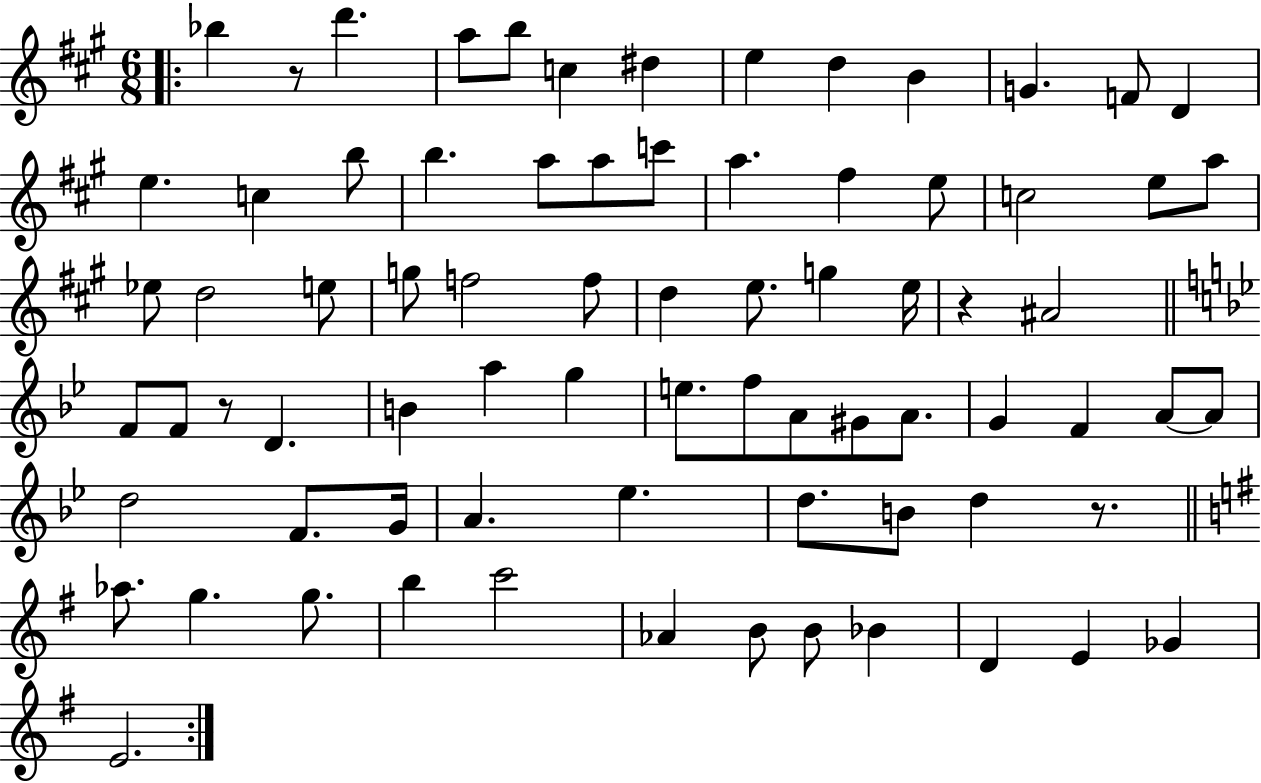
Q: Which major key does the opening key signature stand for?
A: A major